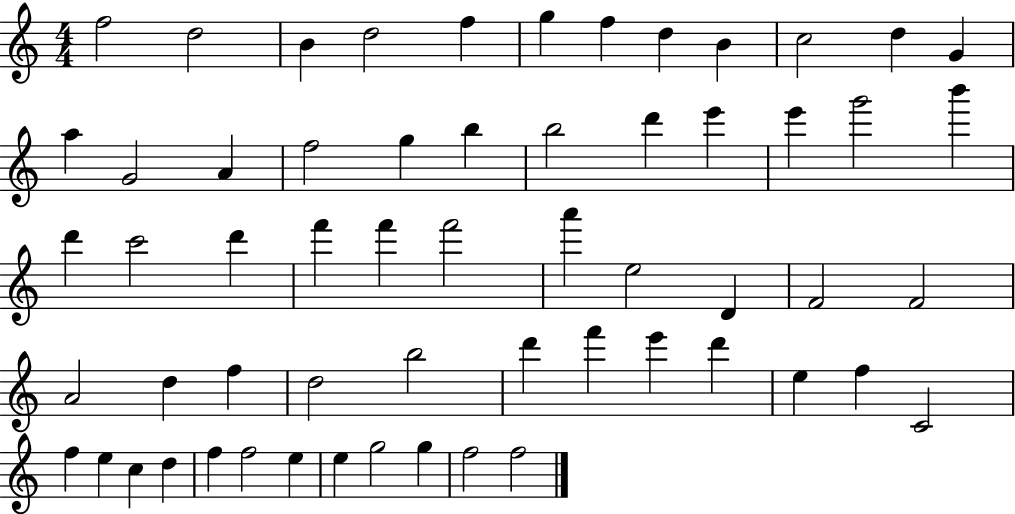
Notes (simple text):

F5/h D5/h B4/q D5/h F5/q G5/q F5/q D5/q B4/q C5/h D5/q G4/q A5/q G4/h A4/q F5/h G5/q B5/q B5/h D6/q E6/q E6/q G6/h B6/q D6/q C6/h D6/q F6/q F6/q F6/h A6/q E5/h D4/q F4/h F4/h A4/h D5/q F5/q D5/h B5/h D6/q F6/q E6/q D6/q E5/q F5/q C4/h F5/q E5/q C5/q D5/q F5/q F5/h E5/q E5/q G5/h G5/q F5/h F5/h